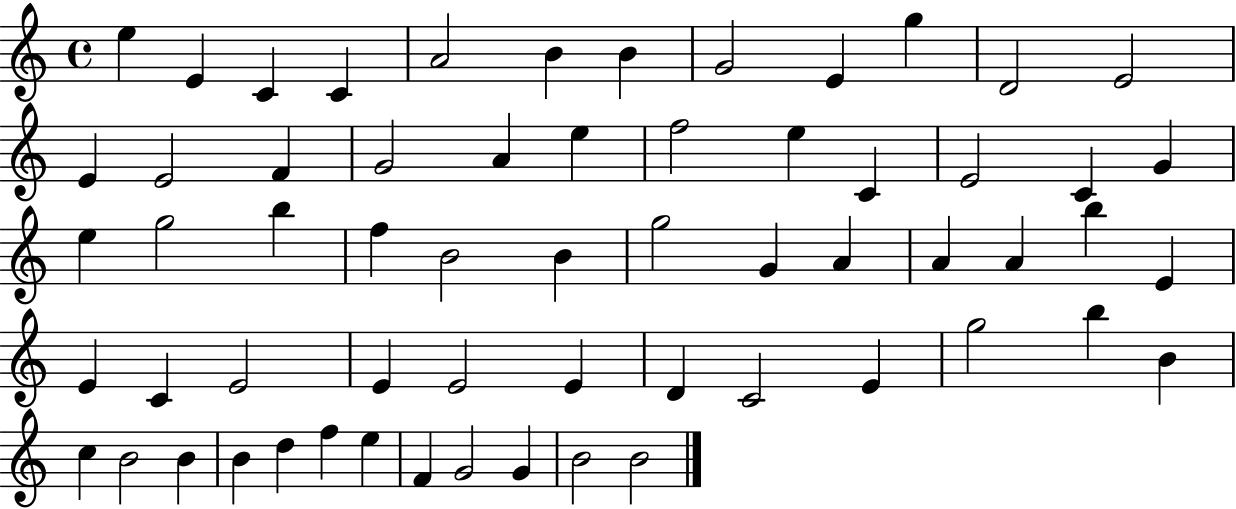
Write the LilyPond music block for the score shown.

{
  \clef treble
  \time 4/4
  \defaultTimeSignature
  \key c \major
  e''4 e'4 c'4 c'4 | a'2 b'4 b'4 | g'2 e'4 g''4 | d'2 e'2 | \break e'4 e'2 f'4 | g'2 a'4 e''4 | f''2 e''4 c'4 | e'2 c'4 g'4 | \break e''4 g''2 b''4 | f''4 b'2 b'4 | g''2 g'4 a'4 | a'4 a'4 b''4 e'4 | \break e'4 c'4 e'2 | e'4 e'2 e'4 | d'4 c'2 e'4 | g''2 b''4 b'4 | \break c''4 b'2 b'4 | b'4 d''4 f''4 e''4 | f'4 g'2 g'4 | b'2 b'2 | \break \bar "|."
}